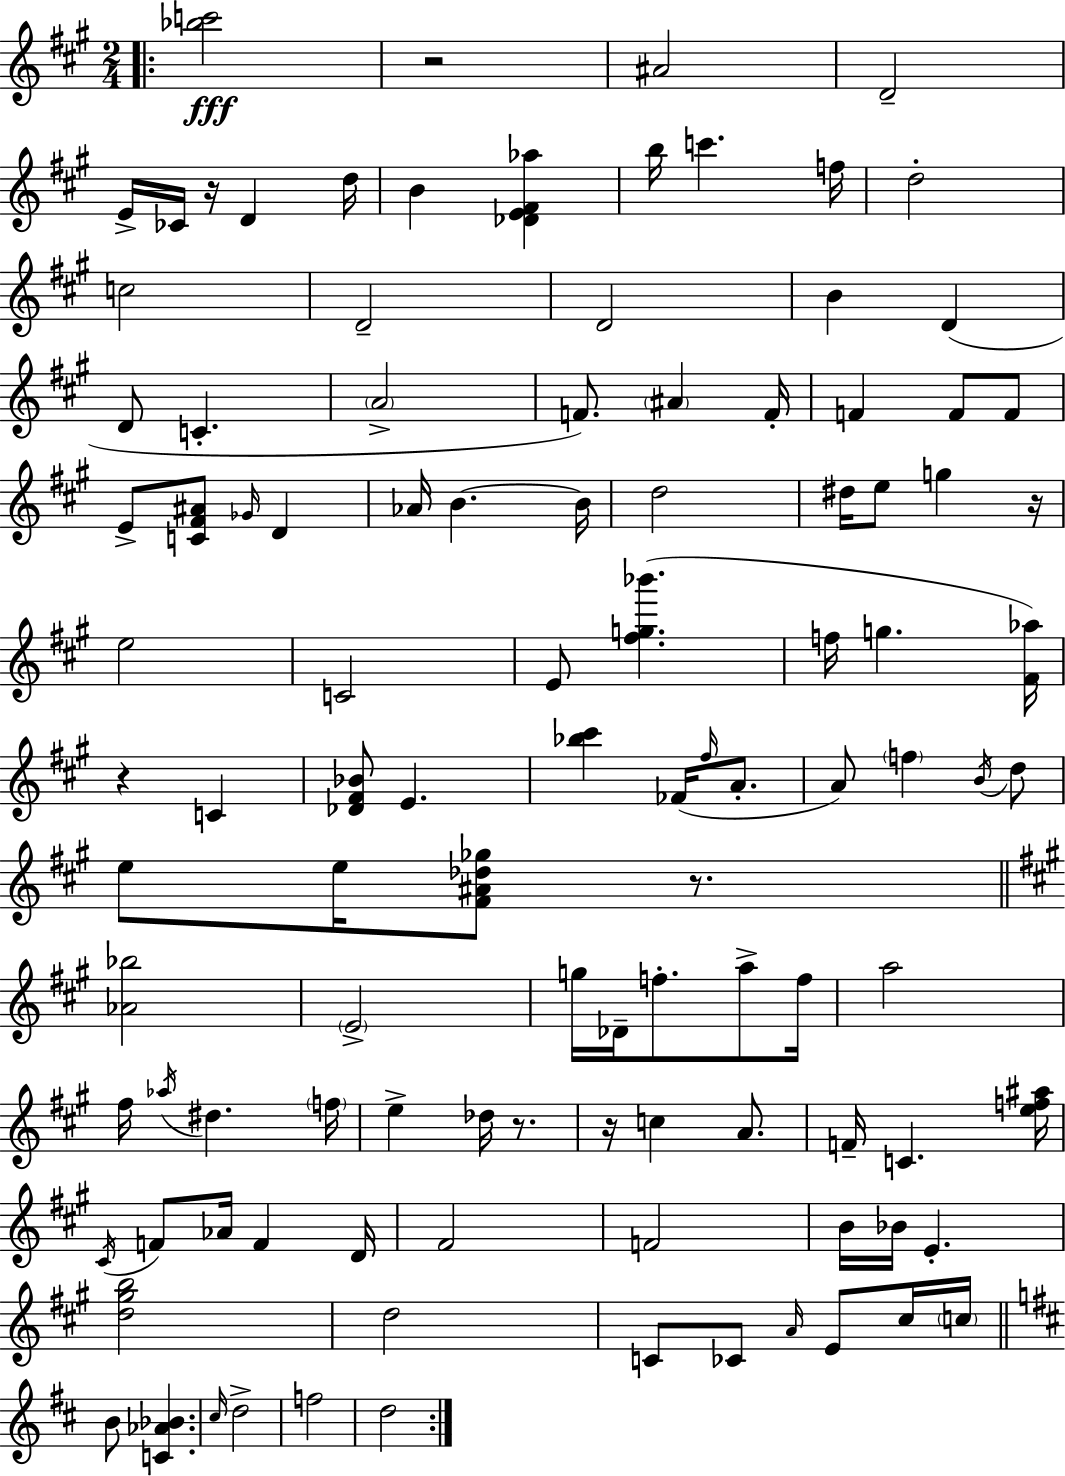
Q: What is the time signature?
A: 2/4